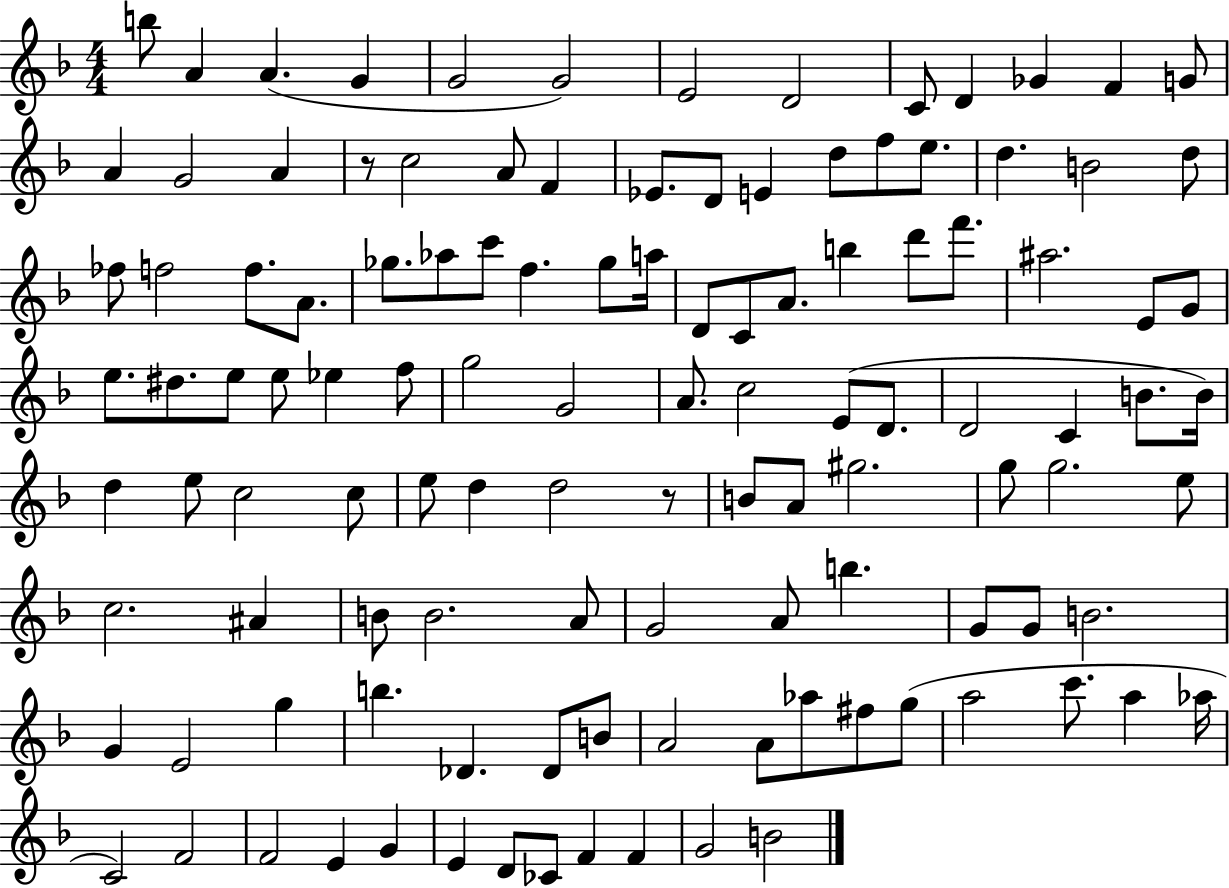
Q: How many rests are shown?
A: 2